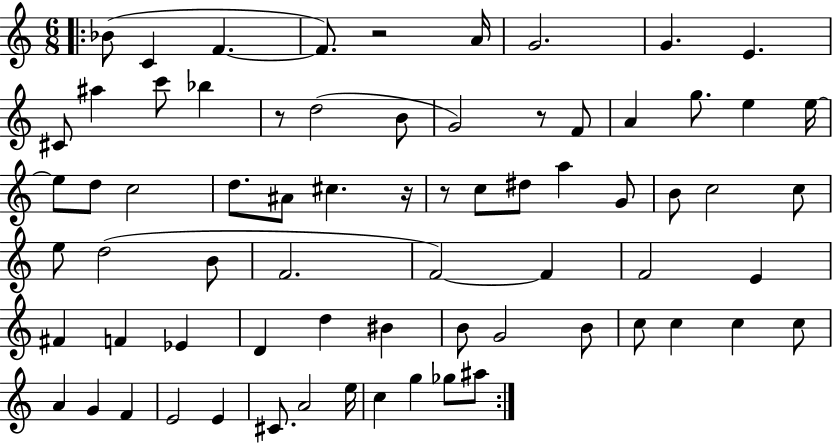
X:1
T:
M:6/8
L:1/8
K:C
|: (_B C2 F3- | F3/2) z4 A/2 | G6 | G3 E3 |
^C ^a2 =c' _b2 | z (d4 B | G4) z F | A2 g3/2 e2 e/2- |
e d c4 | d3/2 ^A ^c3 z/2 | z c ^d a2 G | B c4 c |
e (d4 B | F6 | F4-) F2 | F4 E2 |
^F2 =F2 _E2 | D2 d2 ^B2 | B G4 B | c c2 c2 c |
A2 G2 F2 | E4 E2 | ^C3/2 A4 e/2 | c2 g2 _g ^a :|